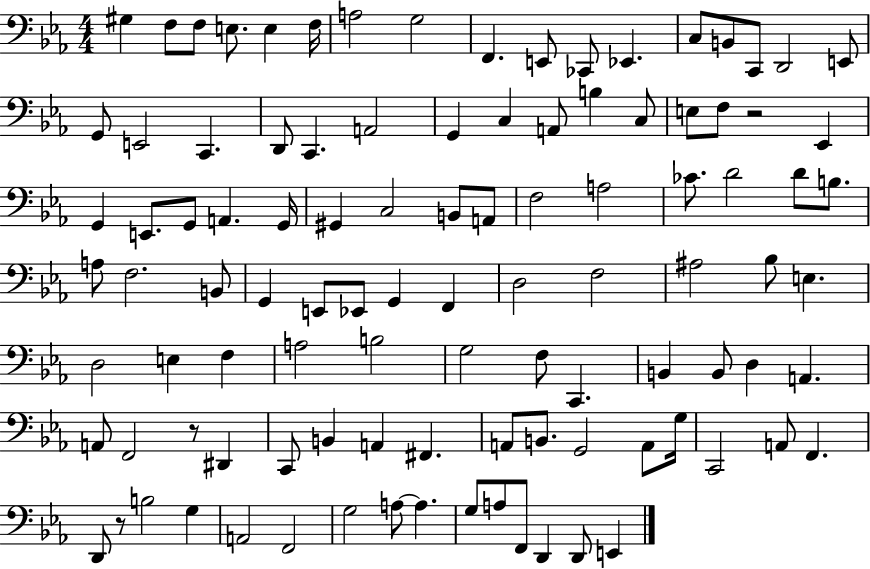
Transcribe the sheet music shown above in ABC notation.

X:1
T:
M:4/4
L:1/8
K:Eb clef=bass
^G,2 F, F, =E,3/2 =E,2 F,/2 | =A,4 G,4 | F,,3 =E,, _C,, _E,,3 | C, =B,, C,, D,,4 =E,, |
G,, =E,,4 C,,3 | D,, C,,3 =A,,4 | G,,2 C,2 =A,, =B,2 C, | =E, F, z4 _E,,2 |
G,,2 =E,,3/2 G,, =A,,3 G,,/2 | ^G,,2 C,4 =B,, =A,, | F,4 =A,4 | _C3/2 D4 D =B,3/2 |
=A, F,6 =B,, | G,,2 =E,, _E,, G,,2 F,,2 | D,4 F,4 | ^A,4 B, =E,3 |
D,4 =E,2 F,2 | =A,4 =B,4 | G,4 F, C,,3 | =B,,2 =B,, D,2 =A,,3 |
=A,, F,,4 z ^D,,2 | C,, =B,,2 =A,,2 ^F,,3 | =A,, =B,,3/2 G,,4 =A,, G,/2 | C,,4 =A,, F,,3 |
D,, z =B,4 G,2 | =A,,4 F,,4 | G,4 =A,- =A,3 | G, =A, F,, D,,2 D,, =E,,2 |]